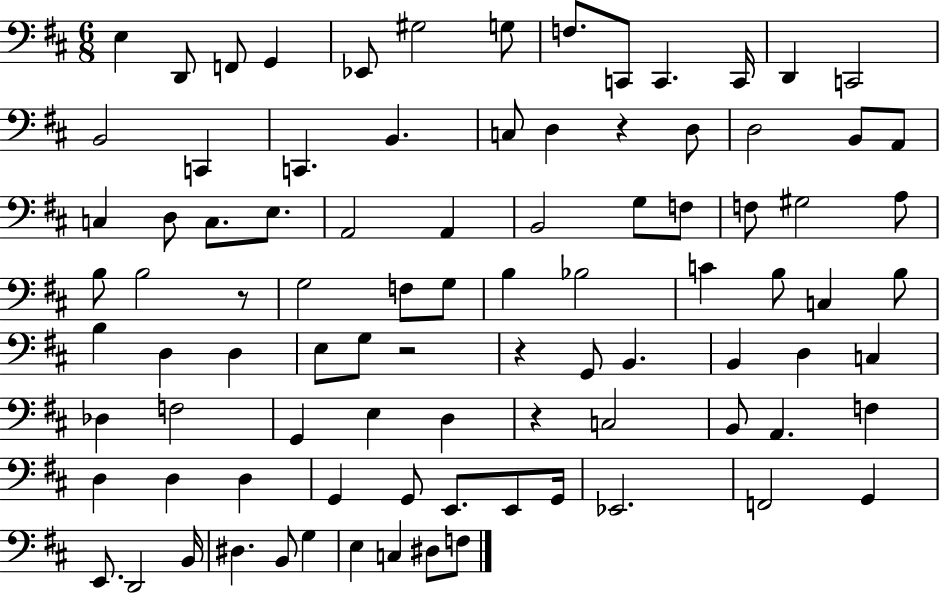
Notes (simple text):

E3/q D2/e F2/e G2/q Eb2/e G#3/h G3/e F3/e. C2/e C2/q. C2/s D2/q C2/h B2/h C2/q C2/q. B2/q. C3/e D3/q R/q D3/e D3/h B2/e A2/e C3/q D3/e C3/e. E3/e. A2/h A2/q B2/h G3/e F3/e F3/e G#3/h A3/e B3/e B3/h R/e G3/h F3/e G3/e B3/q Bb3/h C4/q B3/e C3/q B3/e B3/q D3/q D3/q E3/e G3/e R/h R/q G2/e B2/q. B2/q D3/q C3/q Db3/q F3/h G2/q E3/q D3/q R/q C3/h B2/e A2/q. F3/q D3/q D3/q D3/q G2/q G2/e E2/e. E2/e G2/s Eb2/h. F2/h G2/q E2/e. D2/h B2/s D#3/q. B2/e G3/q E3/q C3/q D#3/e F3/e